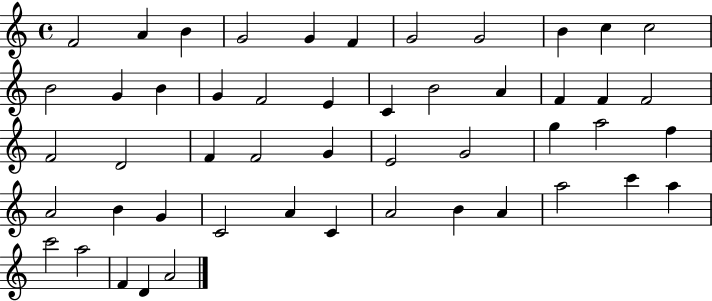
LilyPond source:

{
  \clef treble
  \time 4/4
  \defaultTimeSignature
  \key c \major
  f'2 a'4 b'4 | g'2 g'4 f'4 | g'2 g'2 | b'4 c''4 c''2 | \break b'2 g'4 b'4 | g'4 f'2 e'4 | c'4 b'2 a'4 | f'4 f'4 f'2 | \break f'2 d'2 | f'4 f'2 g'4 | e'2 g'2 | g''4 a''2 f''4 | \break a'2 b'4 g'4 | c'2 a'4 c'4 | a'2 b'4 a'4 | a''2 c'''4 a''4 | \break c'''2 a''2 | f'4 d'4 a'2 | \bar "|."
}